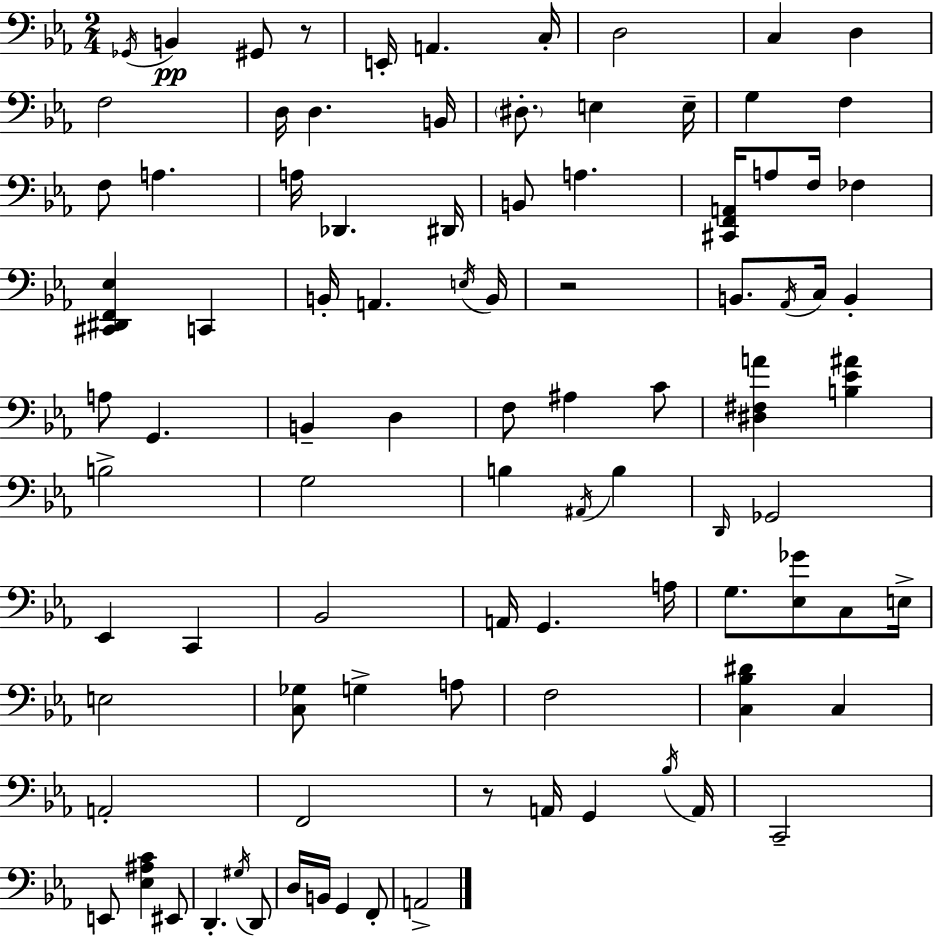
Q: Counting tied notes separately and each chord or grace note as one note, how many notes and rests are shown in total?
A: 93